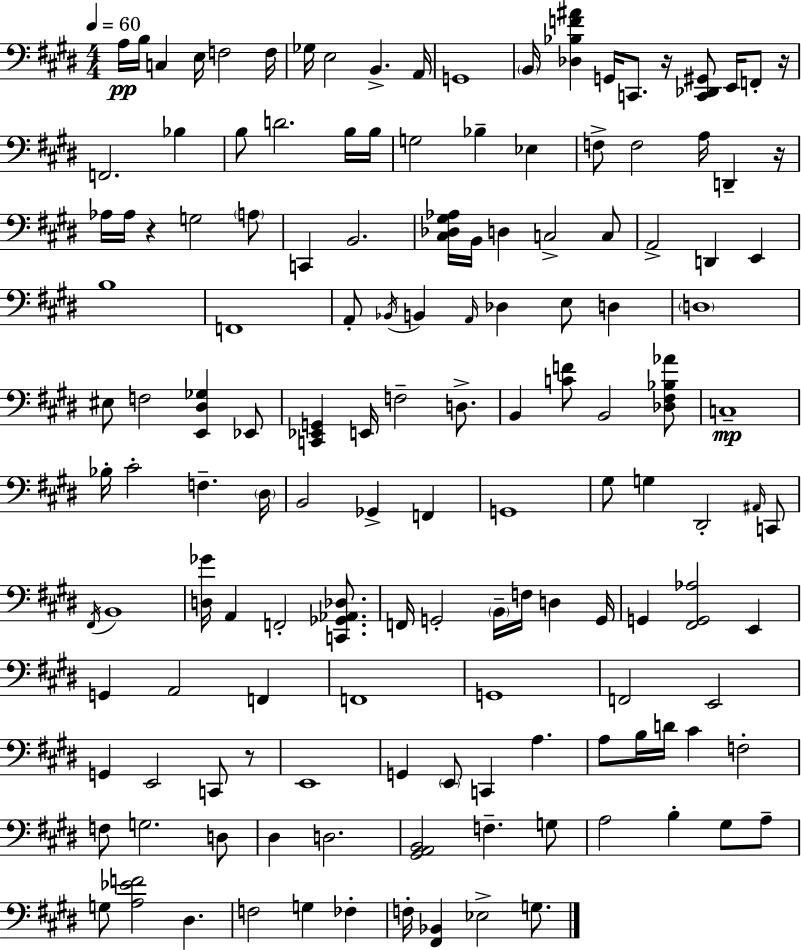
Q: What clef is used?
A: bass